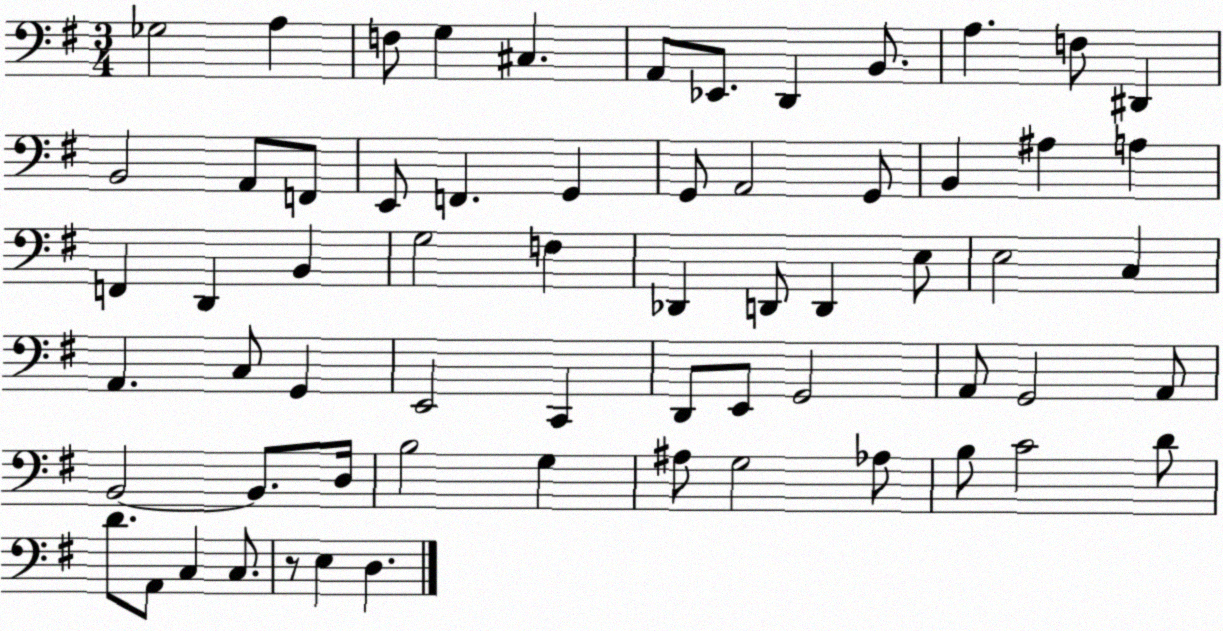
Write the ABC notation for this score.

X:1
T:
M:3/4
L:1/8
K:G clef=bass
_G,4 A,2 | =F, G,2 ^C,3 | A,, _E,,3/2 D,,2 B,,3/2 | A,3 =F, ^D,,2 |
B,,4 A,, =F,, | E,, =F,,3 G,,2 | G,, A,,4 G,, | B,,2 ^A,2 =A,2 |
=F,,2 D,,2 B,,2 | G,4 =F,2 | _D,,2 =D,, =D,,2 E, | E,4 C,2 |
A,,3 C, G,,2 | E,,4 C,,2 | D,, E,, G,,4 | A,, G,,4 A,, |
B,,4- B,,3/2 D,/2 | B,4 G,2 | ^A, G,4 _A, | B, C4 D |
D3/2 A,, C,2 C,3/2 | z E,2 D,3 |]